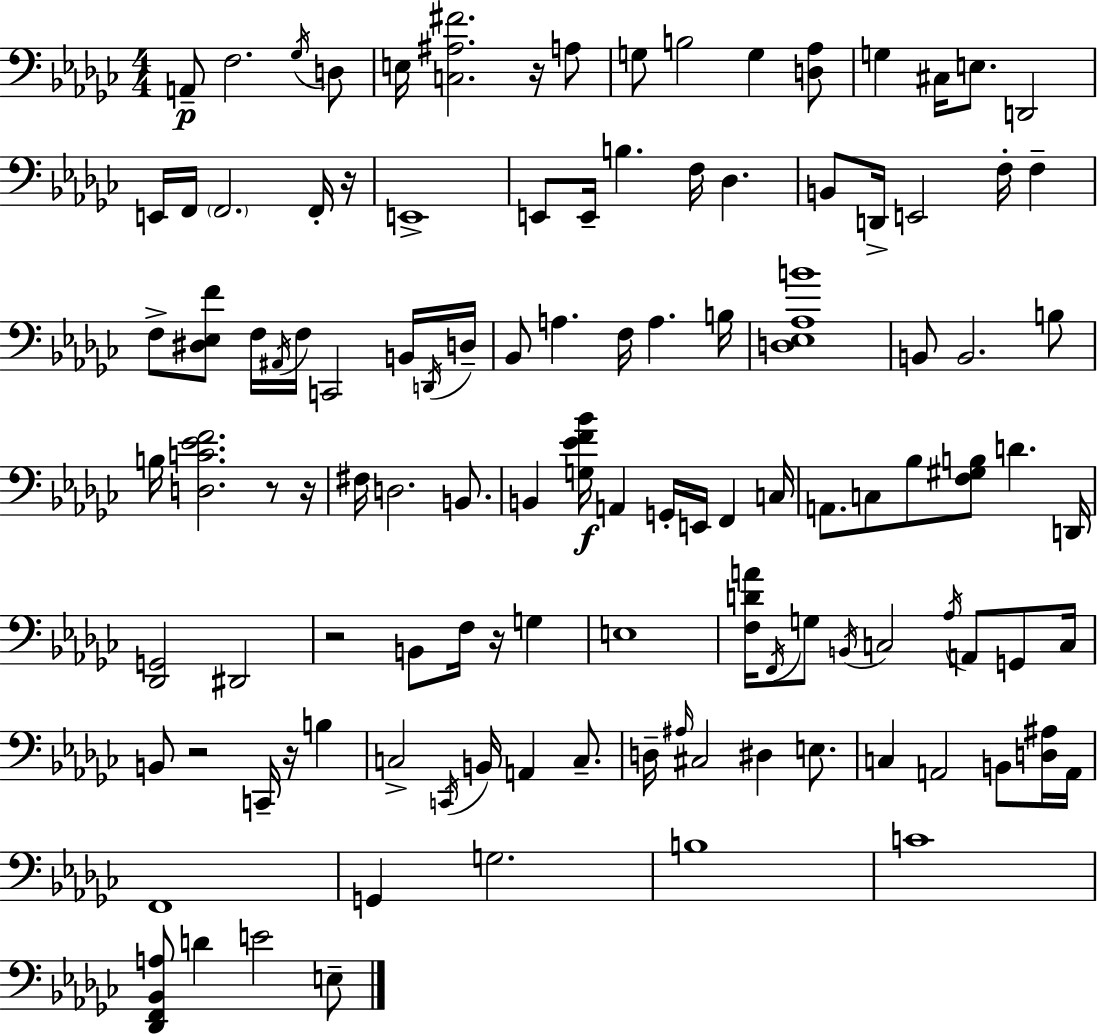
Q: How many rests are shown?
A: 8